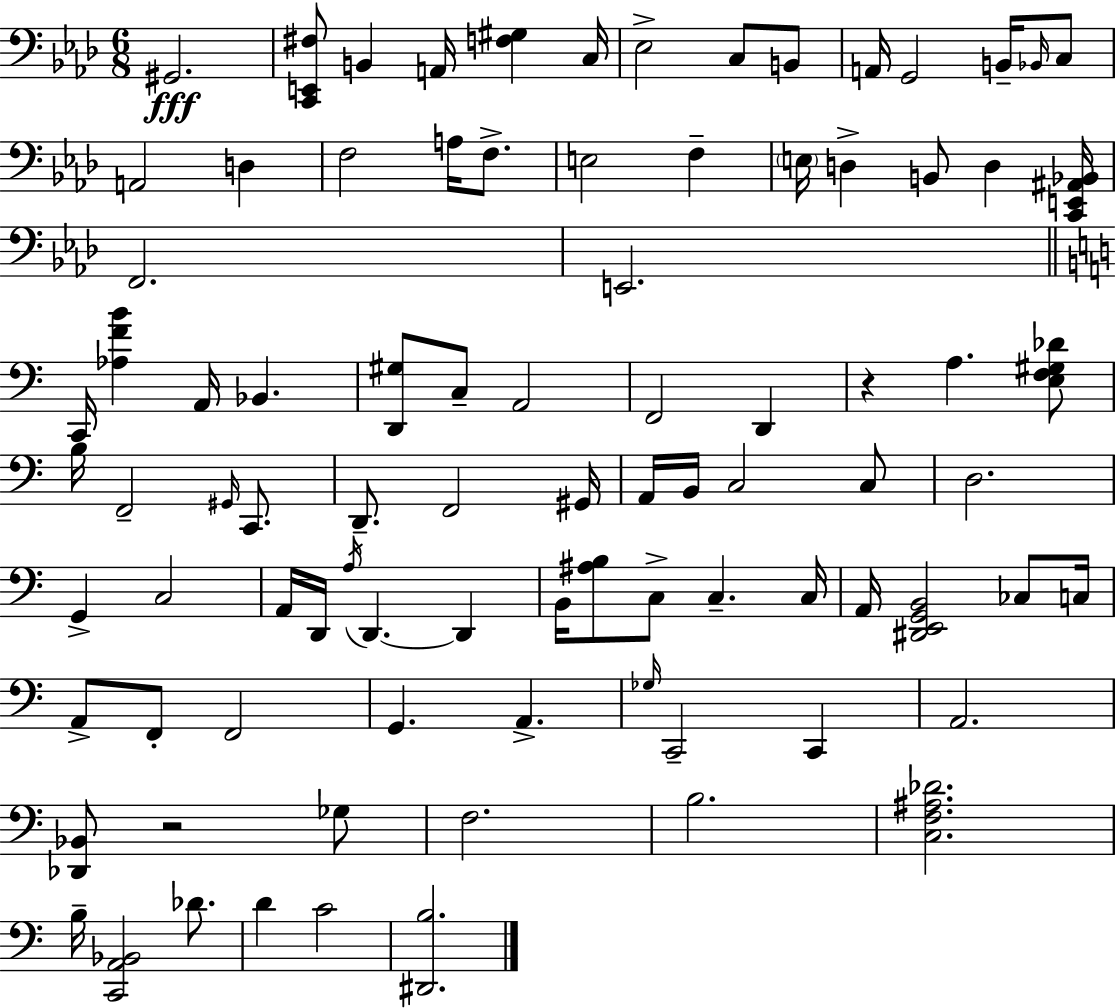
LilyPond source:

{
  \clef bass
  \numericTimeSignature
  \time 6/8
  \key aes \major
  gis,2.\fff | <c, e, fis>8 b,4 a,16 <f gis>4 c16 | ees2-> c8 b,8 | a,16 g,2 b,16-- \grace { bes,16 } c8 | \break a,2 d4 | f2 a16 f8.-> | e2 f4-- | \parenthesize e16 d4-> b,8 d4 <c, e, ais, bes,>16 | \break f,2. | e,2. | \bar "||" \break \key c \major c,16 <aes f' b'>4 a,16 bes,4. | <d, gis>8 c8-- a,2 | f,2 d,4 | r4 a4. <e f gis des'>8 | \break b16 f,2-- \grace { gis,16 } c,8. | d,8.-- f,2 gis,16 | a,16 b,16 c2 c8 | d2. | \break g,4-> c2 | a,16 d,16 \acciaccatura { a16 } d,4.~ d,4 | b,16 <ais b>8 c8-> c4.-- c16 | a,16 <dis, e, g, b,>2 ces8 c16 | \break a,8-> f,8-. f,2 | g,4. a,4.-> | \grace { ges16 } c,2-- c,4 | a,2. | \break <des, bes,>8 r2 ges8 | f2. | b2. | <c f ais des'>2. | \break b16-- <c, a, bes,>2 des'8. | d'4 c'2 | <dis, b>2. | \bar "|."
}